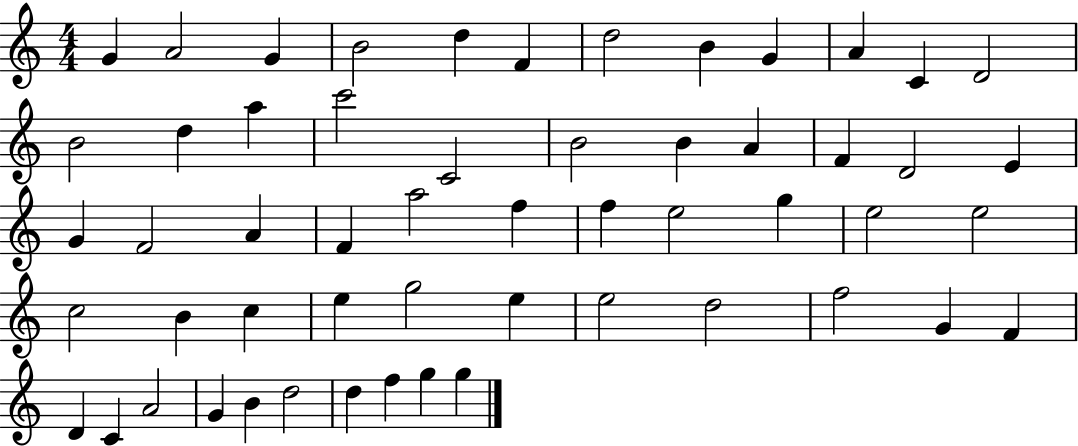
{
  \clef treble
  \numericTimeSignature
  \time 4/4
  \key c \major
  g'4 a'2 g'4 | b'2 d''4 f'4 | d''2 b'4 g'4 | a'4 c'4 d'2 | \break b'2 d''4 a''4 | c'''2 c'2 | b'2 b'4 a'4 | f'4 d'2 e'4 | \break g'4 f'2 a'4 | f'4 a''2 f''4 | f''4 e''2 g''4 | e''2 e''2 | \break c''2 b'4 c''4 | e''4 g''2 e''4 | e''2 d''2 | f''2 g'4 f'4 | \break d'4 c'4 a'2 | g'4 b'4 d''2 | d''4 f''4 g''4 g''4 | \bar "|."
}